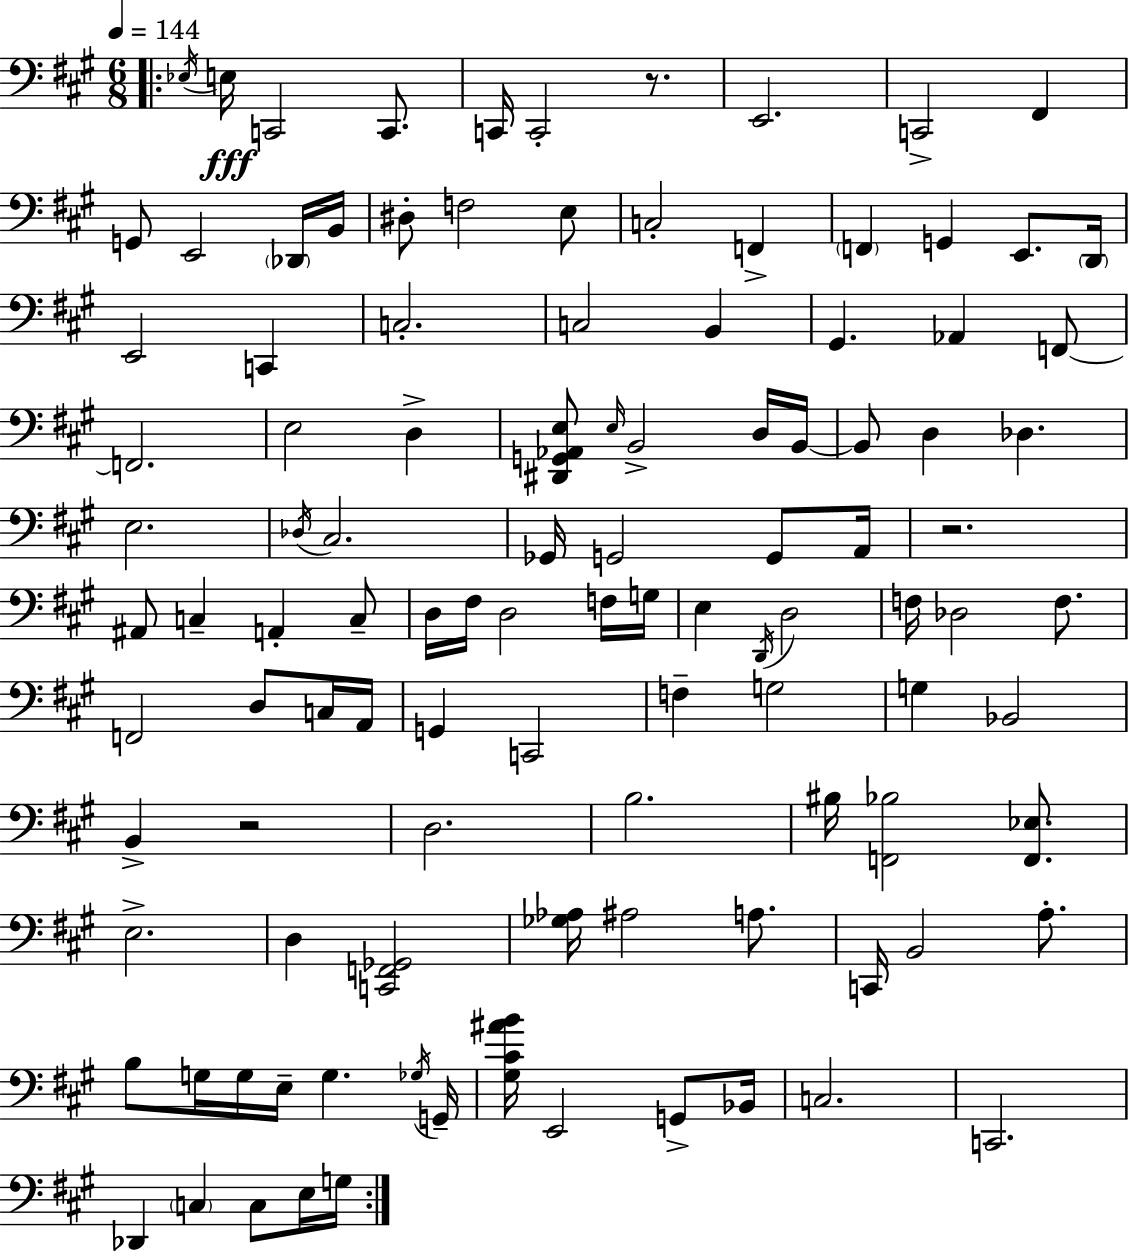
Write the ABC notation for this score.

X:1
T:
M:6/8
L:1/8
Q:1/4=144
K:A clef=bass
|: {/_E,/2} !fff!=E,/2 =C,,4 =C,,3/2 | =C,,/2 .=C,,4 z3/2 | E,,6 | !accent!=C,,4 F,,2 |
=G,, E,,4 _D,,/2 B,,/2 | .^D, =F,4 E, | .=C,4 !accent!=F,,2 | =F,,2 =G,,2 E,,3/2 D,,/2 |
E,,4 =C,,2 | .=C,6 | =C,4 B,,2 | G,,3 _A,,2 =F,,- |
=F,,6 | E,4 !accent!D,2 | [^D,,=G,,_A,,E,] {E,/2} !accent!B,,4 =D,/2 B,,/2- | B,, D,2 _D,3 |
E,6 | {/_D,/2} C,6 | _G,,/2 =G,,4 =G,, A,,/2 | z6 |
^A,, !tenuto!=C,2 .=A,,2 !tenuto!=C, | D,/2 F,/2 D,4 =F,/2 =G,/2 | E,2 {/D,,/2} D,4 | =F,/2 _D,4 =F,3/2 |
=F,,4 D, =C,/2 A,,/2 | =G,,2 =C,,4 | !tenuto!=F,2 =G,4 | =G,2 _B,,4 |
!accent!B,,2 z4 | D,6 | B,6 | ^B,/2 [=F,,_B,]4 [=F,,_E,]3/2 |
!accent!E,6 | D,2 [=C,,=F,,_G,,]4 | [_G,_A,]/2 ^A,4 =A,3/2 | =C,,/2 B,,4 .A,3/2 |
B, =G,/2 =G,/2 !tenuto!E,/2 =G,3 {/_G,/2} !tenuto!=G,,/2 | [G,C^AB]/2 E,,4 !accent!=G,, _B,,/2 | =C,6 | =C,,6 |
_D,,2 =C,2 =C, E,/2 =G,/2 :|